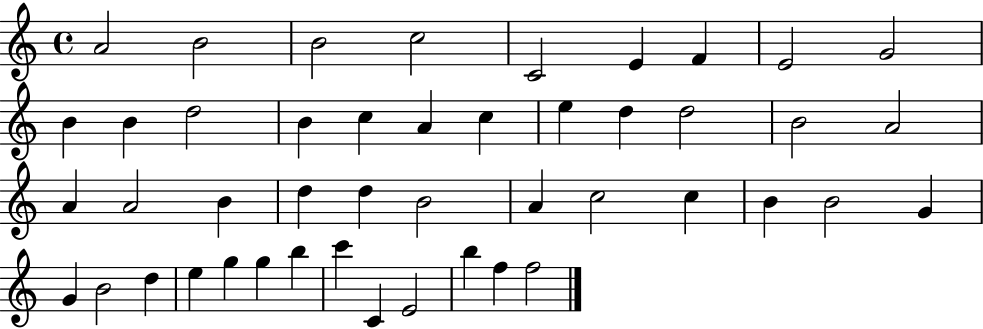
A4/h B4/h B4/h C5/h C4/h E4/q F4/q E4/h G4/h B4/q B4/q D5/h B4/q C5/q A4/q C5/q E5/q D5/q D5/h B4/h A4/h A4/q A4/h B4/q D5/q D5/q B4/h A4/q C5/h C5/q B4/q B4/h G4/q G4/q B4/h D5/q E5/q G5/q G5/q B5/q C6/q C4/q E4/h B5/q F5/q F5/h